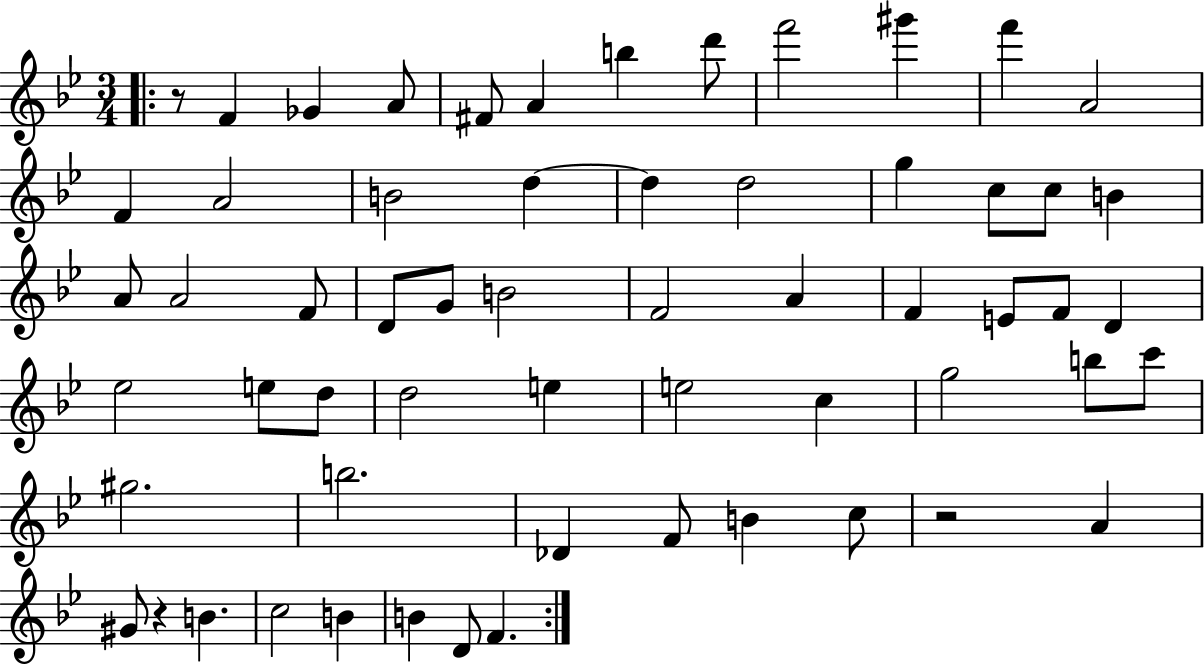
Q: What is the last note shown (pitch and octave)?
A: F4